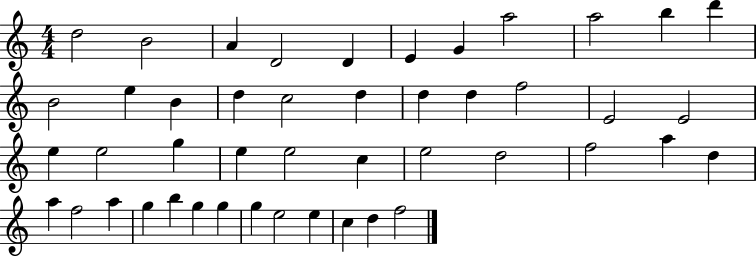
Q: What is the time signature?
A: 4/4